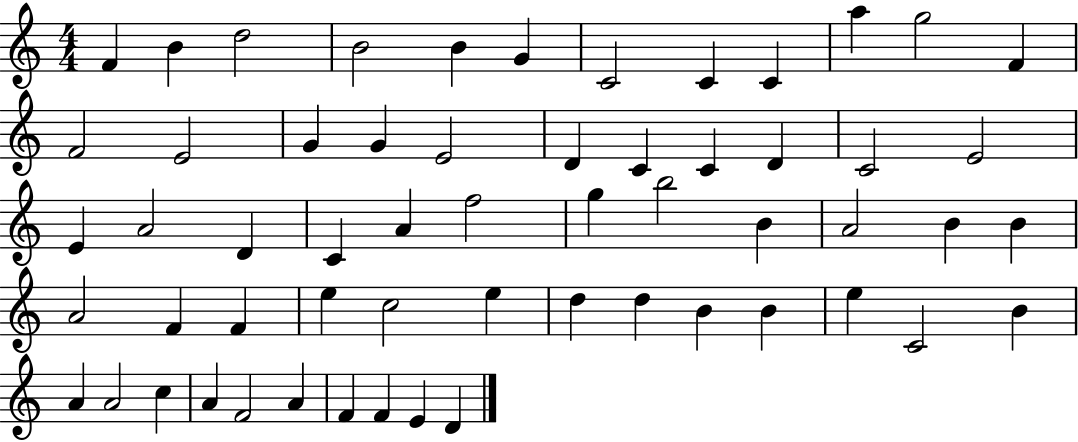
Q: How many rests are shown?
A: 0